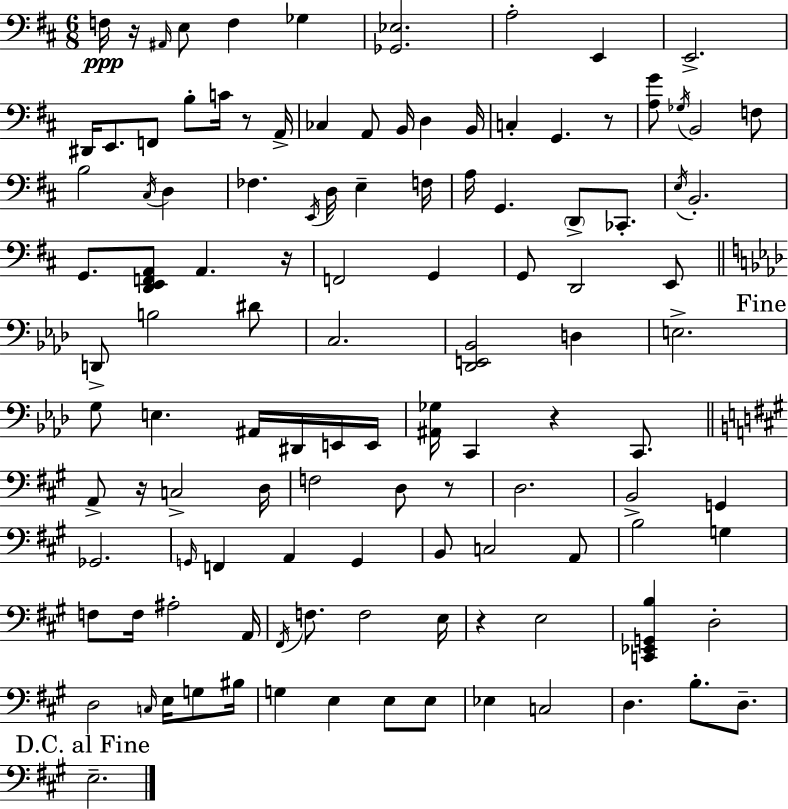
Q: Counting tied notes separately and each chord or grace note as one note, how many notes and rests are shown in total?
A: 116